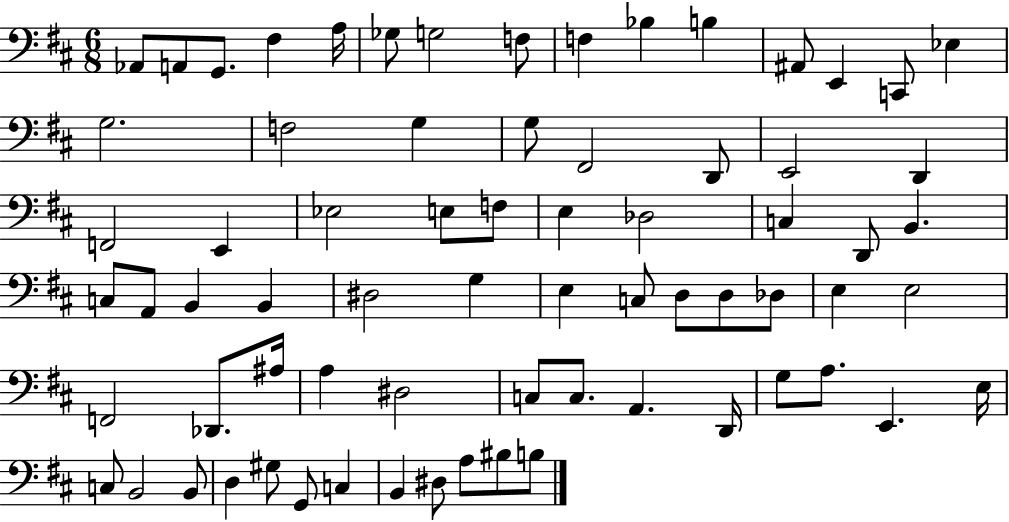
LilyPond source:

{
  \clef bass
  \numericTimeSignature
  \time 6/8
  \key d \major
  aes,8 a,8 g,8. fis4 a16 | ges8 g2 f8 | f4 bes4 b4 | ais,8 e,4 c,8 ees4 | \break g2. | f2 g4 | g8 fis,2 d,8 | e,2 d,4 | \break f,2 e,4 | ees2 e8 f8 | e4 des2 | c4 d,8 b,4. | \break c8 a,8 b,4 b,4 | dis2 g4 | e4 c8 d8 d8 des8 | e4 e2 | \break f,2 des,8. ais16 | a4 dis2 | c8 c8. a,4. d,16 | g8 a8. e,4. e16 | \break c8 b,2 b,8 | d4 gis8 g,8 c4 | b,4 dis8 a8 bis8 b8 | \bar "|."
}